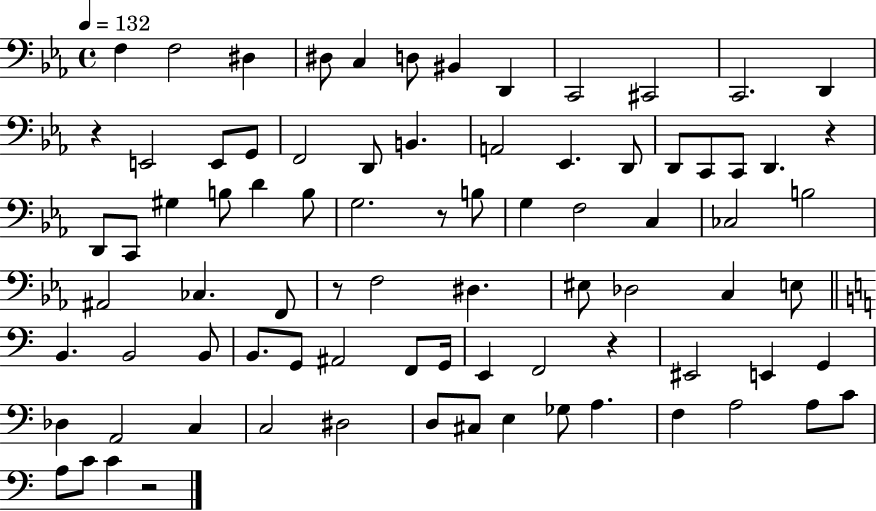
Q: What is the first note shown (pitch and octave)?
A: F3